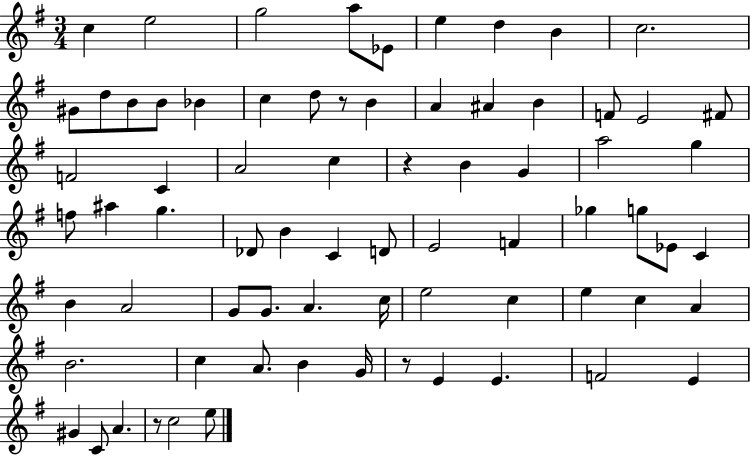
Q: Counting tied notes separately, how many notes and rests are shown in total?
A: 73